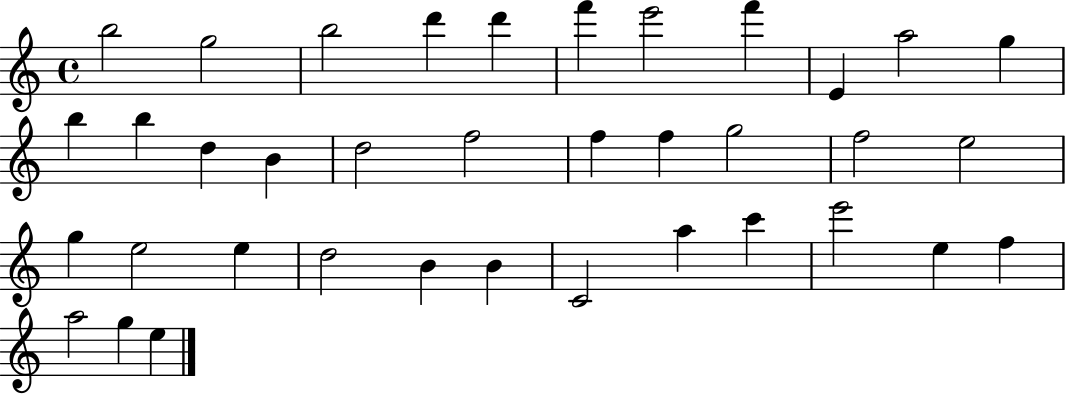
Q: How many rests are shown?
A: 0